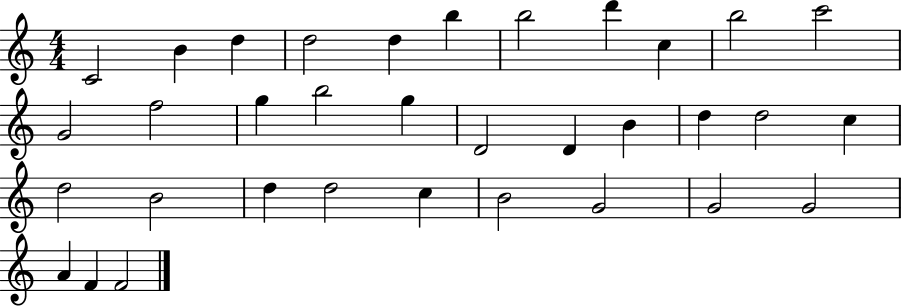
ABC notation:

X:1
T:
M:4/4
L:1/8
K:C
C4 B2 d2 | d4 d2 b2 | b4 d'2 c2 | b4 c'4 |
G4 f4 | g2 b4 g2 | D4 D2 B2 | d2 d4 c2 |
d4 B4 | d2 d4 c2 | B4 G4 | G4 G4 |
A2 F2 F4 |]